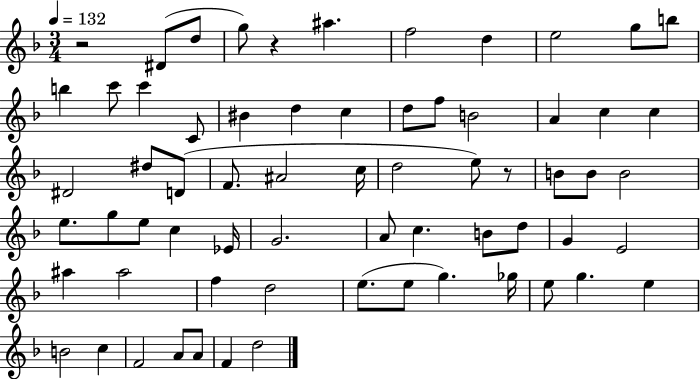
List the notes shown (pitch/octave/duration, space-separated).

R/h D#4/e D5/e G5/e R/q A#5/q. F5/h D5/q E5/h G5/e B5/e B5/q C6/e C6/q C4/e B#4/q D5/q C5/q D5/e F5/e B4/h A4/q C5/q C5/q D#4/h D#5/e D4/e F4/e. A#4/h C5/s D5/h E5/e R/e B4/e B4/e B4/h E5/e. G5/e E5/e C5/q Eb4/s G4/h. A4/e C5/q. B4/e D5/e G4/q E4/h A#5/q A#5/h F5/q D5/h E5/e. E5/e G5/q. Gb5/s E5/e G5/q. E5/q B4/h C5/q F4/h A4/e A4/e F4/q D5/h